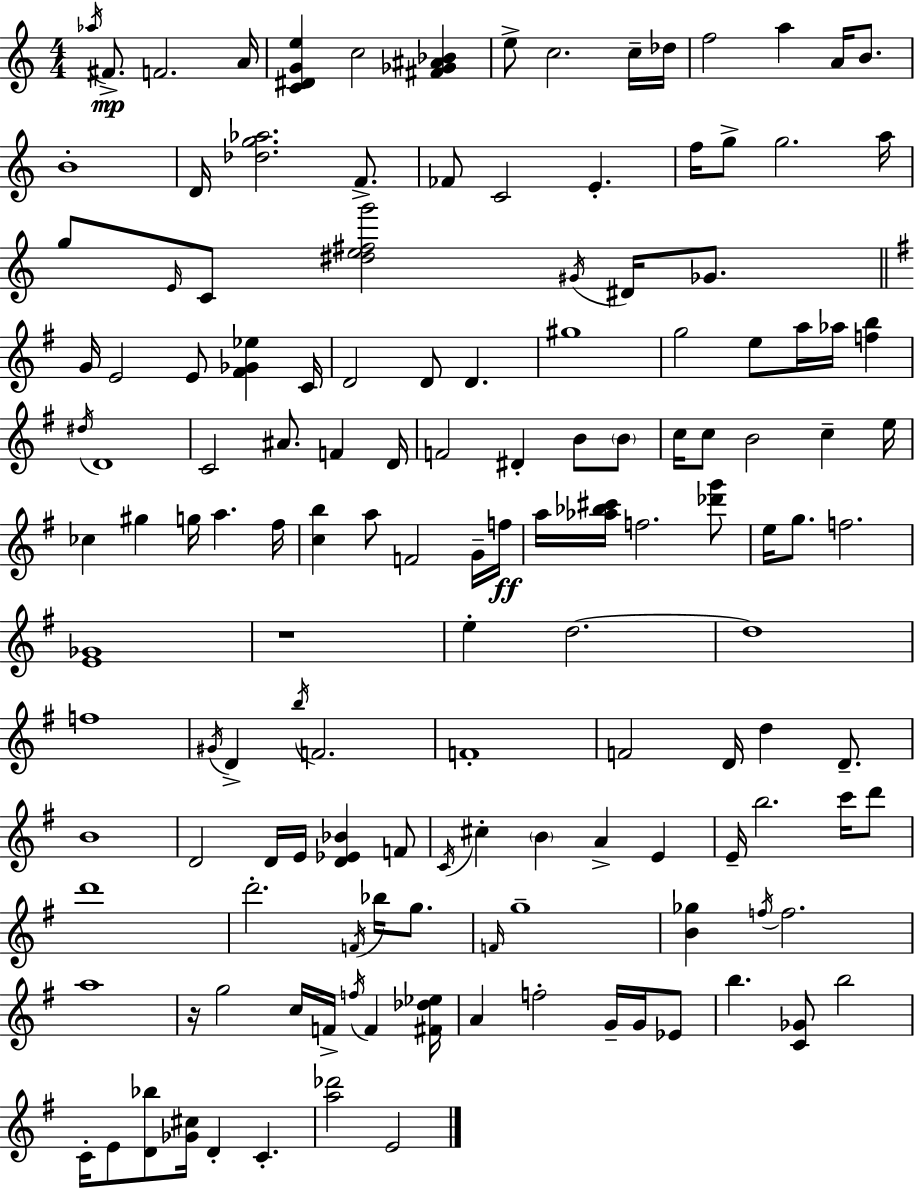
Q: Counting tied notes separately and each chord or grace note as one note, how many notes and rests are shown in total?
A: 143